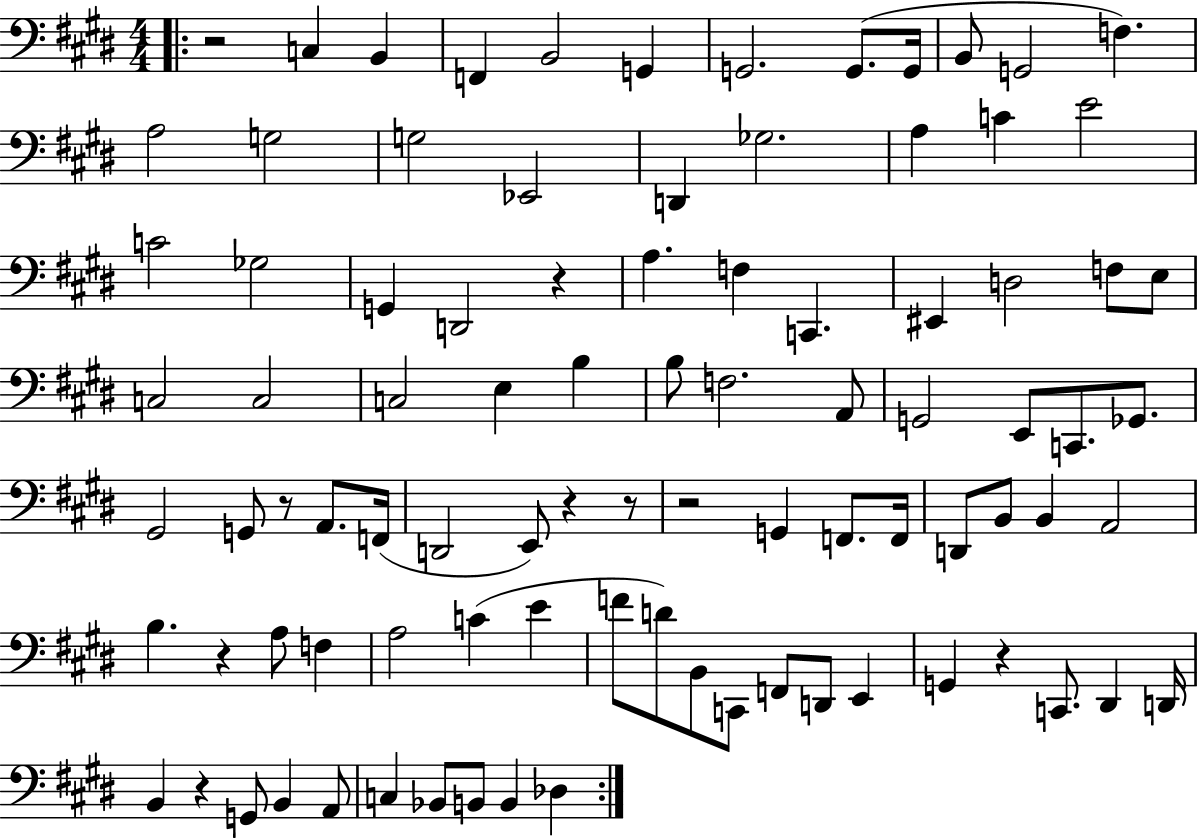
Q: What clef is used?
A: bass